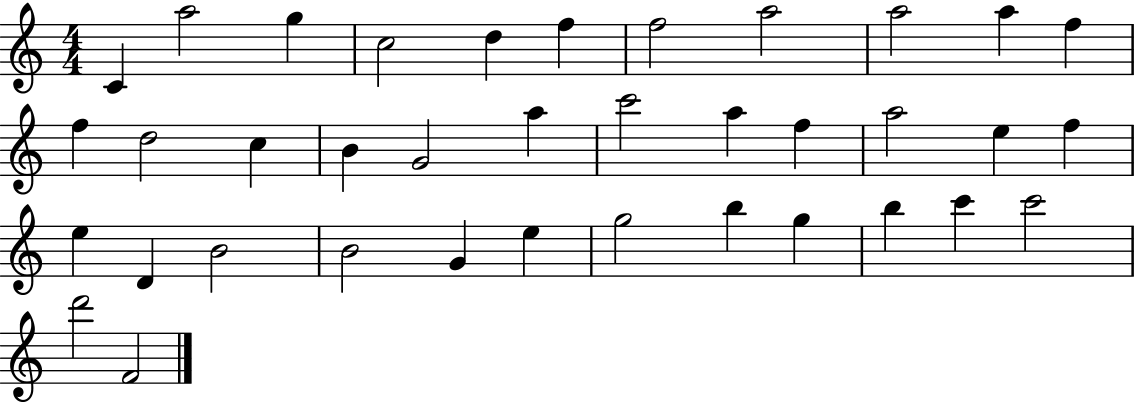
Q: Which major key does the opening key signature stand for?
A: C major